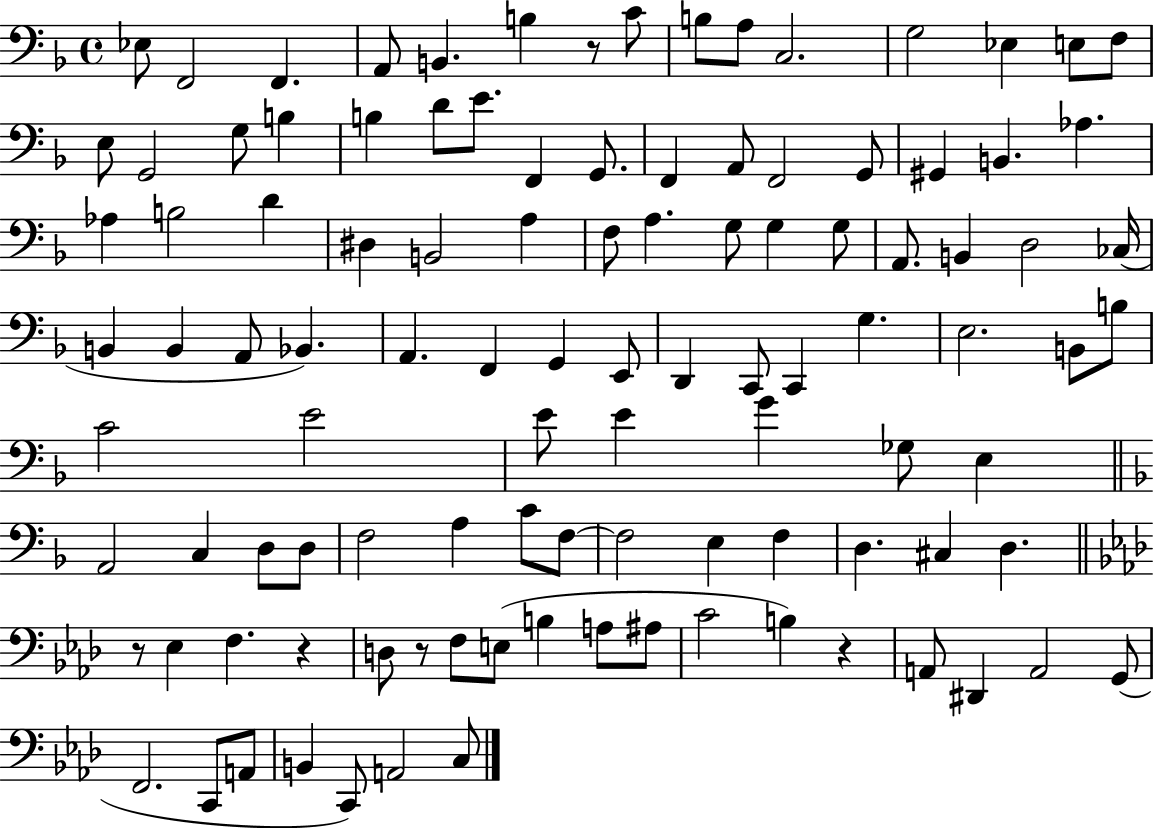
{
  \clef bass
  \time 4/4
  \defaultTimeSignature
  \key f \major
  ees8 f,2 f,4. | a,8 b,4. b4 r8 c'8 | b8 a8 c2. | g2 ees4 e8 f8 | \break e8 g,2 g8 b4 | b4 d'8 e'8. f,4 g,8. | f,4 a,8 f,2 g,8 | gis,4 b,4. aes4. | \break aes4 b2 d'4 | dis4 b,2 a4 | f8 a4. g8 g4 g8 | a,8. b,4 d2 ces16( | \break b,4 b,4 a,8 bes,4.) | a,4. f,4 g,4 e,8 | d,4 c,8 c,4 g4. | e2. b,8 b8 | \break c'2 e'2 | e'8 e'4 g'4 ges8 e4 | \bar "||" \break \key f \major a,2 c4 d8 d8 | f2 a4 c'8 f8~ | f2 e4 f4 | d4. cis4 d4. | \break \bar "||" \break \key aes \major r8 ees4 f4. r4 | d8 r8 f8 e8( b4 a8 ais8 | c'2 b4) r4 | a,8 dis,4 a,2 g,8( | \break f,2. c,8 a,8 | b,4 c,8) a,2 c8 | \bar "|."
}